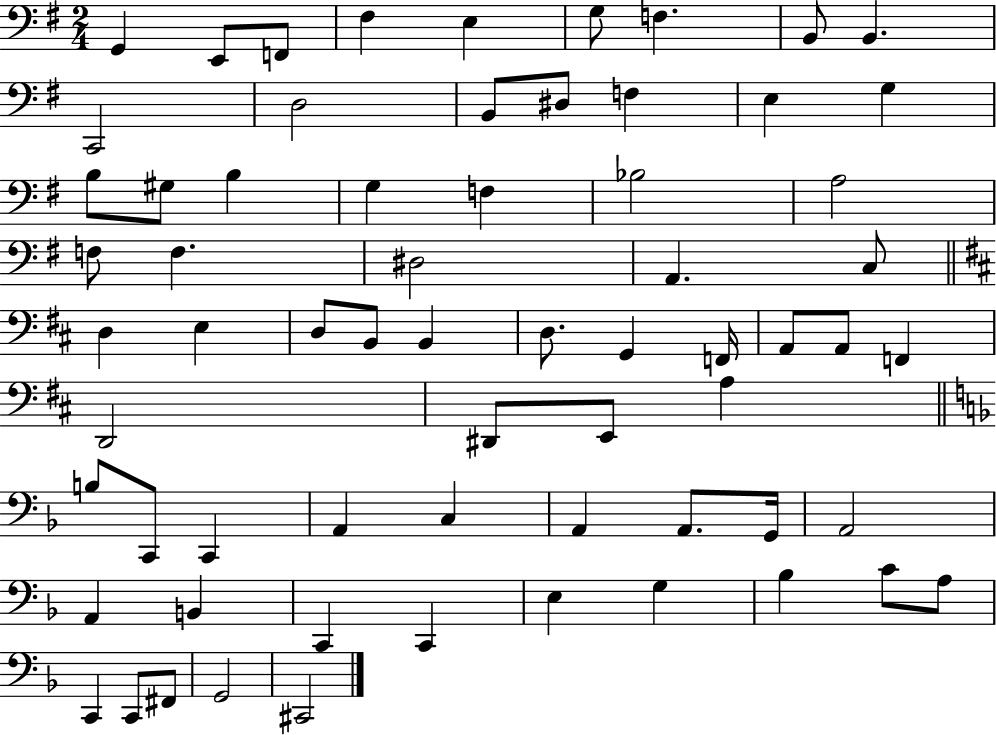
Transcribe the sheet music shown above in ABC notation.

X:1
T:
M:2/4
L:1/8
K:G clef=bass
G,,2 E,, =F,, | F,2 E,2 | G, =F,3 | B,, B,,3 |
C,,4 | D,4 | B,, ^D, =F,2 | E,2 G,2 |
B, ^G, B,2 | G,2 =F,2 | _B,4 | A,4 |
=F, =F,3 | ^D,4 | A,,3 C, ||
K:D clef=bass
D,2 E,2 | D, B,, B,,2 | D,3/2 G,,2 =F,,/2 | A,, A,, =F,,2 |
D,,4 | ^D,, E,, A,2 ||
K:Dm clef=bass
=B, C,, C,,2 | A,,2 C,2 | A,,2 A,,3/2 G,,/2 | A,,4 |
A,,2 =B,,2 | C,,2 C,,2 | E,2 G,2 | B,2 C A, |
C,,2 C,, ^F,, | G,,4 | ^C,,4 |]